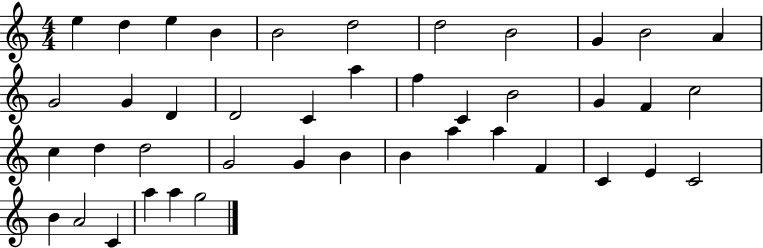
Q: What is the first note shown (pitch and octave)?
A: E5